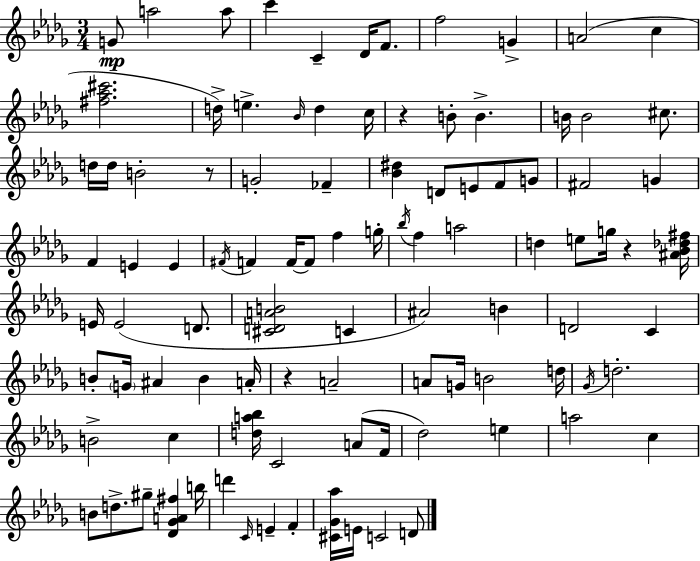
X:1
T:
M:3/4
L:1/8
K:Bbm
!mp!=G =a4 =a | c'2 !tenuto!C2 D/2 F3/2 | f4 !accent!=G2 | (=A4 c2 |
[^fa^c']6 | !accent!=d/2) !accent!=e3 {B/2} =d2 c/2 | z2 .=B !accent!=B3 | =B/2 =B4 ^c3/2 |
=d/2 =d/2 .=B4 z | .=G4 !tenuto!_F2 | [B^d]2 =D =E F =G | ^F4 =G2 |
F2 =E2 =E2 | {/^F/2} =F2 =F/2- =F =f2 .=g/2 | {/b/2} f2 =a4 | =d2 =e =g/2 z2 [^AB_d^f]/2 |
=E/2 (=E4 =D3/2 | [^C=D=A=B]4 =C2 | ^A4) =B2 | =D4 C2 |
.=B =G/2 ^A2 =B2 .=A/2 | z2 !tenuto!=A4 | =A =G/2 =B4 =d/2 | {/G/2} .=d6 |
!accent!=B4 c2 | [=d=ab]/2 C4 (=A F/2 | d4) =e2 | =a4 c2 |
=B !accent!=d3/2 !tenuto!^g [_D_G=A^f]2 =b/2 | =d'2 {C/2} !tenuto!=E2 .F2 | [^CGa]/2 =E/2 =C4 =D |]